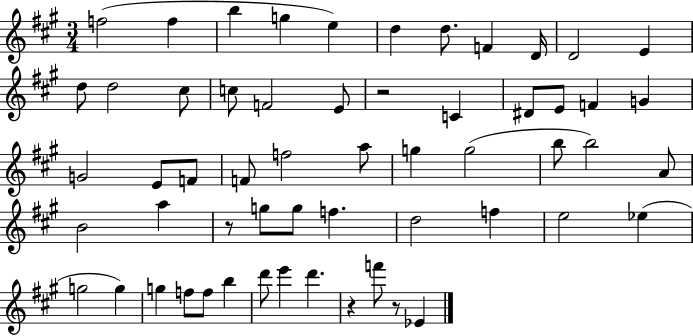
X:1
T:
M:3/4
L:1/8
K:A
(=f4 =f2 | b2 =g2 e2) | d2 d3/2 =F2 D/2 | D4 E2 |
d d4 c | =c =F4 E | z4 =C2 | ^D E =F2 =G2 |
=G4 E =F | =F =f4 a | =g2 (=g4 | b b4) A |
B4 a2 | z =g =g =f3 | d4 =f2 | e4 (_e2 |
=g4 =g2) | =g2 =f =f b2 | d' e'2 d'3 | z2 =f' z _E2 |]